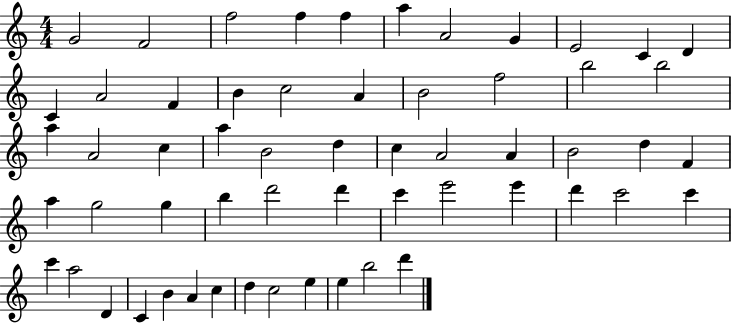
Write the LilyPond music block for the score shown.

{
  \clef treble
  \numericTimeSignature
  \time 4/4
  \key c \major
  g'2 f'2 | f''2 f''4 f''4 | a''4 a'2 g'4 | e'2 c'4 d'4 | \break c'4 a'2 f'4 | b'4 c''2 a'4 | b'2 f''2 | b''2 b''2 | \break a''4 a'2 c''4 | a''4 b'2 d''4 | c''4 a'2 a'4 | b'2 d''4 f'4 | \break a''4 g''2 g''4 | b''4 d'''2 d'''4 | c'''4 e'''2 e'''4 | d'''4 c'''2 c'''4 | \break c'''4 a''2 d'4 | c'4 b'4 a'4 c''4 | d''4 c''2 e''4 | e''4 b''2 d'''4 | \break \bar "|."
}